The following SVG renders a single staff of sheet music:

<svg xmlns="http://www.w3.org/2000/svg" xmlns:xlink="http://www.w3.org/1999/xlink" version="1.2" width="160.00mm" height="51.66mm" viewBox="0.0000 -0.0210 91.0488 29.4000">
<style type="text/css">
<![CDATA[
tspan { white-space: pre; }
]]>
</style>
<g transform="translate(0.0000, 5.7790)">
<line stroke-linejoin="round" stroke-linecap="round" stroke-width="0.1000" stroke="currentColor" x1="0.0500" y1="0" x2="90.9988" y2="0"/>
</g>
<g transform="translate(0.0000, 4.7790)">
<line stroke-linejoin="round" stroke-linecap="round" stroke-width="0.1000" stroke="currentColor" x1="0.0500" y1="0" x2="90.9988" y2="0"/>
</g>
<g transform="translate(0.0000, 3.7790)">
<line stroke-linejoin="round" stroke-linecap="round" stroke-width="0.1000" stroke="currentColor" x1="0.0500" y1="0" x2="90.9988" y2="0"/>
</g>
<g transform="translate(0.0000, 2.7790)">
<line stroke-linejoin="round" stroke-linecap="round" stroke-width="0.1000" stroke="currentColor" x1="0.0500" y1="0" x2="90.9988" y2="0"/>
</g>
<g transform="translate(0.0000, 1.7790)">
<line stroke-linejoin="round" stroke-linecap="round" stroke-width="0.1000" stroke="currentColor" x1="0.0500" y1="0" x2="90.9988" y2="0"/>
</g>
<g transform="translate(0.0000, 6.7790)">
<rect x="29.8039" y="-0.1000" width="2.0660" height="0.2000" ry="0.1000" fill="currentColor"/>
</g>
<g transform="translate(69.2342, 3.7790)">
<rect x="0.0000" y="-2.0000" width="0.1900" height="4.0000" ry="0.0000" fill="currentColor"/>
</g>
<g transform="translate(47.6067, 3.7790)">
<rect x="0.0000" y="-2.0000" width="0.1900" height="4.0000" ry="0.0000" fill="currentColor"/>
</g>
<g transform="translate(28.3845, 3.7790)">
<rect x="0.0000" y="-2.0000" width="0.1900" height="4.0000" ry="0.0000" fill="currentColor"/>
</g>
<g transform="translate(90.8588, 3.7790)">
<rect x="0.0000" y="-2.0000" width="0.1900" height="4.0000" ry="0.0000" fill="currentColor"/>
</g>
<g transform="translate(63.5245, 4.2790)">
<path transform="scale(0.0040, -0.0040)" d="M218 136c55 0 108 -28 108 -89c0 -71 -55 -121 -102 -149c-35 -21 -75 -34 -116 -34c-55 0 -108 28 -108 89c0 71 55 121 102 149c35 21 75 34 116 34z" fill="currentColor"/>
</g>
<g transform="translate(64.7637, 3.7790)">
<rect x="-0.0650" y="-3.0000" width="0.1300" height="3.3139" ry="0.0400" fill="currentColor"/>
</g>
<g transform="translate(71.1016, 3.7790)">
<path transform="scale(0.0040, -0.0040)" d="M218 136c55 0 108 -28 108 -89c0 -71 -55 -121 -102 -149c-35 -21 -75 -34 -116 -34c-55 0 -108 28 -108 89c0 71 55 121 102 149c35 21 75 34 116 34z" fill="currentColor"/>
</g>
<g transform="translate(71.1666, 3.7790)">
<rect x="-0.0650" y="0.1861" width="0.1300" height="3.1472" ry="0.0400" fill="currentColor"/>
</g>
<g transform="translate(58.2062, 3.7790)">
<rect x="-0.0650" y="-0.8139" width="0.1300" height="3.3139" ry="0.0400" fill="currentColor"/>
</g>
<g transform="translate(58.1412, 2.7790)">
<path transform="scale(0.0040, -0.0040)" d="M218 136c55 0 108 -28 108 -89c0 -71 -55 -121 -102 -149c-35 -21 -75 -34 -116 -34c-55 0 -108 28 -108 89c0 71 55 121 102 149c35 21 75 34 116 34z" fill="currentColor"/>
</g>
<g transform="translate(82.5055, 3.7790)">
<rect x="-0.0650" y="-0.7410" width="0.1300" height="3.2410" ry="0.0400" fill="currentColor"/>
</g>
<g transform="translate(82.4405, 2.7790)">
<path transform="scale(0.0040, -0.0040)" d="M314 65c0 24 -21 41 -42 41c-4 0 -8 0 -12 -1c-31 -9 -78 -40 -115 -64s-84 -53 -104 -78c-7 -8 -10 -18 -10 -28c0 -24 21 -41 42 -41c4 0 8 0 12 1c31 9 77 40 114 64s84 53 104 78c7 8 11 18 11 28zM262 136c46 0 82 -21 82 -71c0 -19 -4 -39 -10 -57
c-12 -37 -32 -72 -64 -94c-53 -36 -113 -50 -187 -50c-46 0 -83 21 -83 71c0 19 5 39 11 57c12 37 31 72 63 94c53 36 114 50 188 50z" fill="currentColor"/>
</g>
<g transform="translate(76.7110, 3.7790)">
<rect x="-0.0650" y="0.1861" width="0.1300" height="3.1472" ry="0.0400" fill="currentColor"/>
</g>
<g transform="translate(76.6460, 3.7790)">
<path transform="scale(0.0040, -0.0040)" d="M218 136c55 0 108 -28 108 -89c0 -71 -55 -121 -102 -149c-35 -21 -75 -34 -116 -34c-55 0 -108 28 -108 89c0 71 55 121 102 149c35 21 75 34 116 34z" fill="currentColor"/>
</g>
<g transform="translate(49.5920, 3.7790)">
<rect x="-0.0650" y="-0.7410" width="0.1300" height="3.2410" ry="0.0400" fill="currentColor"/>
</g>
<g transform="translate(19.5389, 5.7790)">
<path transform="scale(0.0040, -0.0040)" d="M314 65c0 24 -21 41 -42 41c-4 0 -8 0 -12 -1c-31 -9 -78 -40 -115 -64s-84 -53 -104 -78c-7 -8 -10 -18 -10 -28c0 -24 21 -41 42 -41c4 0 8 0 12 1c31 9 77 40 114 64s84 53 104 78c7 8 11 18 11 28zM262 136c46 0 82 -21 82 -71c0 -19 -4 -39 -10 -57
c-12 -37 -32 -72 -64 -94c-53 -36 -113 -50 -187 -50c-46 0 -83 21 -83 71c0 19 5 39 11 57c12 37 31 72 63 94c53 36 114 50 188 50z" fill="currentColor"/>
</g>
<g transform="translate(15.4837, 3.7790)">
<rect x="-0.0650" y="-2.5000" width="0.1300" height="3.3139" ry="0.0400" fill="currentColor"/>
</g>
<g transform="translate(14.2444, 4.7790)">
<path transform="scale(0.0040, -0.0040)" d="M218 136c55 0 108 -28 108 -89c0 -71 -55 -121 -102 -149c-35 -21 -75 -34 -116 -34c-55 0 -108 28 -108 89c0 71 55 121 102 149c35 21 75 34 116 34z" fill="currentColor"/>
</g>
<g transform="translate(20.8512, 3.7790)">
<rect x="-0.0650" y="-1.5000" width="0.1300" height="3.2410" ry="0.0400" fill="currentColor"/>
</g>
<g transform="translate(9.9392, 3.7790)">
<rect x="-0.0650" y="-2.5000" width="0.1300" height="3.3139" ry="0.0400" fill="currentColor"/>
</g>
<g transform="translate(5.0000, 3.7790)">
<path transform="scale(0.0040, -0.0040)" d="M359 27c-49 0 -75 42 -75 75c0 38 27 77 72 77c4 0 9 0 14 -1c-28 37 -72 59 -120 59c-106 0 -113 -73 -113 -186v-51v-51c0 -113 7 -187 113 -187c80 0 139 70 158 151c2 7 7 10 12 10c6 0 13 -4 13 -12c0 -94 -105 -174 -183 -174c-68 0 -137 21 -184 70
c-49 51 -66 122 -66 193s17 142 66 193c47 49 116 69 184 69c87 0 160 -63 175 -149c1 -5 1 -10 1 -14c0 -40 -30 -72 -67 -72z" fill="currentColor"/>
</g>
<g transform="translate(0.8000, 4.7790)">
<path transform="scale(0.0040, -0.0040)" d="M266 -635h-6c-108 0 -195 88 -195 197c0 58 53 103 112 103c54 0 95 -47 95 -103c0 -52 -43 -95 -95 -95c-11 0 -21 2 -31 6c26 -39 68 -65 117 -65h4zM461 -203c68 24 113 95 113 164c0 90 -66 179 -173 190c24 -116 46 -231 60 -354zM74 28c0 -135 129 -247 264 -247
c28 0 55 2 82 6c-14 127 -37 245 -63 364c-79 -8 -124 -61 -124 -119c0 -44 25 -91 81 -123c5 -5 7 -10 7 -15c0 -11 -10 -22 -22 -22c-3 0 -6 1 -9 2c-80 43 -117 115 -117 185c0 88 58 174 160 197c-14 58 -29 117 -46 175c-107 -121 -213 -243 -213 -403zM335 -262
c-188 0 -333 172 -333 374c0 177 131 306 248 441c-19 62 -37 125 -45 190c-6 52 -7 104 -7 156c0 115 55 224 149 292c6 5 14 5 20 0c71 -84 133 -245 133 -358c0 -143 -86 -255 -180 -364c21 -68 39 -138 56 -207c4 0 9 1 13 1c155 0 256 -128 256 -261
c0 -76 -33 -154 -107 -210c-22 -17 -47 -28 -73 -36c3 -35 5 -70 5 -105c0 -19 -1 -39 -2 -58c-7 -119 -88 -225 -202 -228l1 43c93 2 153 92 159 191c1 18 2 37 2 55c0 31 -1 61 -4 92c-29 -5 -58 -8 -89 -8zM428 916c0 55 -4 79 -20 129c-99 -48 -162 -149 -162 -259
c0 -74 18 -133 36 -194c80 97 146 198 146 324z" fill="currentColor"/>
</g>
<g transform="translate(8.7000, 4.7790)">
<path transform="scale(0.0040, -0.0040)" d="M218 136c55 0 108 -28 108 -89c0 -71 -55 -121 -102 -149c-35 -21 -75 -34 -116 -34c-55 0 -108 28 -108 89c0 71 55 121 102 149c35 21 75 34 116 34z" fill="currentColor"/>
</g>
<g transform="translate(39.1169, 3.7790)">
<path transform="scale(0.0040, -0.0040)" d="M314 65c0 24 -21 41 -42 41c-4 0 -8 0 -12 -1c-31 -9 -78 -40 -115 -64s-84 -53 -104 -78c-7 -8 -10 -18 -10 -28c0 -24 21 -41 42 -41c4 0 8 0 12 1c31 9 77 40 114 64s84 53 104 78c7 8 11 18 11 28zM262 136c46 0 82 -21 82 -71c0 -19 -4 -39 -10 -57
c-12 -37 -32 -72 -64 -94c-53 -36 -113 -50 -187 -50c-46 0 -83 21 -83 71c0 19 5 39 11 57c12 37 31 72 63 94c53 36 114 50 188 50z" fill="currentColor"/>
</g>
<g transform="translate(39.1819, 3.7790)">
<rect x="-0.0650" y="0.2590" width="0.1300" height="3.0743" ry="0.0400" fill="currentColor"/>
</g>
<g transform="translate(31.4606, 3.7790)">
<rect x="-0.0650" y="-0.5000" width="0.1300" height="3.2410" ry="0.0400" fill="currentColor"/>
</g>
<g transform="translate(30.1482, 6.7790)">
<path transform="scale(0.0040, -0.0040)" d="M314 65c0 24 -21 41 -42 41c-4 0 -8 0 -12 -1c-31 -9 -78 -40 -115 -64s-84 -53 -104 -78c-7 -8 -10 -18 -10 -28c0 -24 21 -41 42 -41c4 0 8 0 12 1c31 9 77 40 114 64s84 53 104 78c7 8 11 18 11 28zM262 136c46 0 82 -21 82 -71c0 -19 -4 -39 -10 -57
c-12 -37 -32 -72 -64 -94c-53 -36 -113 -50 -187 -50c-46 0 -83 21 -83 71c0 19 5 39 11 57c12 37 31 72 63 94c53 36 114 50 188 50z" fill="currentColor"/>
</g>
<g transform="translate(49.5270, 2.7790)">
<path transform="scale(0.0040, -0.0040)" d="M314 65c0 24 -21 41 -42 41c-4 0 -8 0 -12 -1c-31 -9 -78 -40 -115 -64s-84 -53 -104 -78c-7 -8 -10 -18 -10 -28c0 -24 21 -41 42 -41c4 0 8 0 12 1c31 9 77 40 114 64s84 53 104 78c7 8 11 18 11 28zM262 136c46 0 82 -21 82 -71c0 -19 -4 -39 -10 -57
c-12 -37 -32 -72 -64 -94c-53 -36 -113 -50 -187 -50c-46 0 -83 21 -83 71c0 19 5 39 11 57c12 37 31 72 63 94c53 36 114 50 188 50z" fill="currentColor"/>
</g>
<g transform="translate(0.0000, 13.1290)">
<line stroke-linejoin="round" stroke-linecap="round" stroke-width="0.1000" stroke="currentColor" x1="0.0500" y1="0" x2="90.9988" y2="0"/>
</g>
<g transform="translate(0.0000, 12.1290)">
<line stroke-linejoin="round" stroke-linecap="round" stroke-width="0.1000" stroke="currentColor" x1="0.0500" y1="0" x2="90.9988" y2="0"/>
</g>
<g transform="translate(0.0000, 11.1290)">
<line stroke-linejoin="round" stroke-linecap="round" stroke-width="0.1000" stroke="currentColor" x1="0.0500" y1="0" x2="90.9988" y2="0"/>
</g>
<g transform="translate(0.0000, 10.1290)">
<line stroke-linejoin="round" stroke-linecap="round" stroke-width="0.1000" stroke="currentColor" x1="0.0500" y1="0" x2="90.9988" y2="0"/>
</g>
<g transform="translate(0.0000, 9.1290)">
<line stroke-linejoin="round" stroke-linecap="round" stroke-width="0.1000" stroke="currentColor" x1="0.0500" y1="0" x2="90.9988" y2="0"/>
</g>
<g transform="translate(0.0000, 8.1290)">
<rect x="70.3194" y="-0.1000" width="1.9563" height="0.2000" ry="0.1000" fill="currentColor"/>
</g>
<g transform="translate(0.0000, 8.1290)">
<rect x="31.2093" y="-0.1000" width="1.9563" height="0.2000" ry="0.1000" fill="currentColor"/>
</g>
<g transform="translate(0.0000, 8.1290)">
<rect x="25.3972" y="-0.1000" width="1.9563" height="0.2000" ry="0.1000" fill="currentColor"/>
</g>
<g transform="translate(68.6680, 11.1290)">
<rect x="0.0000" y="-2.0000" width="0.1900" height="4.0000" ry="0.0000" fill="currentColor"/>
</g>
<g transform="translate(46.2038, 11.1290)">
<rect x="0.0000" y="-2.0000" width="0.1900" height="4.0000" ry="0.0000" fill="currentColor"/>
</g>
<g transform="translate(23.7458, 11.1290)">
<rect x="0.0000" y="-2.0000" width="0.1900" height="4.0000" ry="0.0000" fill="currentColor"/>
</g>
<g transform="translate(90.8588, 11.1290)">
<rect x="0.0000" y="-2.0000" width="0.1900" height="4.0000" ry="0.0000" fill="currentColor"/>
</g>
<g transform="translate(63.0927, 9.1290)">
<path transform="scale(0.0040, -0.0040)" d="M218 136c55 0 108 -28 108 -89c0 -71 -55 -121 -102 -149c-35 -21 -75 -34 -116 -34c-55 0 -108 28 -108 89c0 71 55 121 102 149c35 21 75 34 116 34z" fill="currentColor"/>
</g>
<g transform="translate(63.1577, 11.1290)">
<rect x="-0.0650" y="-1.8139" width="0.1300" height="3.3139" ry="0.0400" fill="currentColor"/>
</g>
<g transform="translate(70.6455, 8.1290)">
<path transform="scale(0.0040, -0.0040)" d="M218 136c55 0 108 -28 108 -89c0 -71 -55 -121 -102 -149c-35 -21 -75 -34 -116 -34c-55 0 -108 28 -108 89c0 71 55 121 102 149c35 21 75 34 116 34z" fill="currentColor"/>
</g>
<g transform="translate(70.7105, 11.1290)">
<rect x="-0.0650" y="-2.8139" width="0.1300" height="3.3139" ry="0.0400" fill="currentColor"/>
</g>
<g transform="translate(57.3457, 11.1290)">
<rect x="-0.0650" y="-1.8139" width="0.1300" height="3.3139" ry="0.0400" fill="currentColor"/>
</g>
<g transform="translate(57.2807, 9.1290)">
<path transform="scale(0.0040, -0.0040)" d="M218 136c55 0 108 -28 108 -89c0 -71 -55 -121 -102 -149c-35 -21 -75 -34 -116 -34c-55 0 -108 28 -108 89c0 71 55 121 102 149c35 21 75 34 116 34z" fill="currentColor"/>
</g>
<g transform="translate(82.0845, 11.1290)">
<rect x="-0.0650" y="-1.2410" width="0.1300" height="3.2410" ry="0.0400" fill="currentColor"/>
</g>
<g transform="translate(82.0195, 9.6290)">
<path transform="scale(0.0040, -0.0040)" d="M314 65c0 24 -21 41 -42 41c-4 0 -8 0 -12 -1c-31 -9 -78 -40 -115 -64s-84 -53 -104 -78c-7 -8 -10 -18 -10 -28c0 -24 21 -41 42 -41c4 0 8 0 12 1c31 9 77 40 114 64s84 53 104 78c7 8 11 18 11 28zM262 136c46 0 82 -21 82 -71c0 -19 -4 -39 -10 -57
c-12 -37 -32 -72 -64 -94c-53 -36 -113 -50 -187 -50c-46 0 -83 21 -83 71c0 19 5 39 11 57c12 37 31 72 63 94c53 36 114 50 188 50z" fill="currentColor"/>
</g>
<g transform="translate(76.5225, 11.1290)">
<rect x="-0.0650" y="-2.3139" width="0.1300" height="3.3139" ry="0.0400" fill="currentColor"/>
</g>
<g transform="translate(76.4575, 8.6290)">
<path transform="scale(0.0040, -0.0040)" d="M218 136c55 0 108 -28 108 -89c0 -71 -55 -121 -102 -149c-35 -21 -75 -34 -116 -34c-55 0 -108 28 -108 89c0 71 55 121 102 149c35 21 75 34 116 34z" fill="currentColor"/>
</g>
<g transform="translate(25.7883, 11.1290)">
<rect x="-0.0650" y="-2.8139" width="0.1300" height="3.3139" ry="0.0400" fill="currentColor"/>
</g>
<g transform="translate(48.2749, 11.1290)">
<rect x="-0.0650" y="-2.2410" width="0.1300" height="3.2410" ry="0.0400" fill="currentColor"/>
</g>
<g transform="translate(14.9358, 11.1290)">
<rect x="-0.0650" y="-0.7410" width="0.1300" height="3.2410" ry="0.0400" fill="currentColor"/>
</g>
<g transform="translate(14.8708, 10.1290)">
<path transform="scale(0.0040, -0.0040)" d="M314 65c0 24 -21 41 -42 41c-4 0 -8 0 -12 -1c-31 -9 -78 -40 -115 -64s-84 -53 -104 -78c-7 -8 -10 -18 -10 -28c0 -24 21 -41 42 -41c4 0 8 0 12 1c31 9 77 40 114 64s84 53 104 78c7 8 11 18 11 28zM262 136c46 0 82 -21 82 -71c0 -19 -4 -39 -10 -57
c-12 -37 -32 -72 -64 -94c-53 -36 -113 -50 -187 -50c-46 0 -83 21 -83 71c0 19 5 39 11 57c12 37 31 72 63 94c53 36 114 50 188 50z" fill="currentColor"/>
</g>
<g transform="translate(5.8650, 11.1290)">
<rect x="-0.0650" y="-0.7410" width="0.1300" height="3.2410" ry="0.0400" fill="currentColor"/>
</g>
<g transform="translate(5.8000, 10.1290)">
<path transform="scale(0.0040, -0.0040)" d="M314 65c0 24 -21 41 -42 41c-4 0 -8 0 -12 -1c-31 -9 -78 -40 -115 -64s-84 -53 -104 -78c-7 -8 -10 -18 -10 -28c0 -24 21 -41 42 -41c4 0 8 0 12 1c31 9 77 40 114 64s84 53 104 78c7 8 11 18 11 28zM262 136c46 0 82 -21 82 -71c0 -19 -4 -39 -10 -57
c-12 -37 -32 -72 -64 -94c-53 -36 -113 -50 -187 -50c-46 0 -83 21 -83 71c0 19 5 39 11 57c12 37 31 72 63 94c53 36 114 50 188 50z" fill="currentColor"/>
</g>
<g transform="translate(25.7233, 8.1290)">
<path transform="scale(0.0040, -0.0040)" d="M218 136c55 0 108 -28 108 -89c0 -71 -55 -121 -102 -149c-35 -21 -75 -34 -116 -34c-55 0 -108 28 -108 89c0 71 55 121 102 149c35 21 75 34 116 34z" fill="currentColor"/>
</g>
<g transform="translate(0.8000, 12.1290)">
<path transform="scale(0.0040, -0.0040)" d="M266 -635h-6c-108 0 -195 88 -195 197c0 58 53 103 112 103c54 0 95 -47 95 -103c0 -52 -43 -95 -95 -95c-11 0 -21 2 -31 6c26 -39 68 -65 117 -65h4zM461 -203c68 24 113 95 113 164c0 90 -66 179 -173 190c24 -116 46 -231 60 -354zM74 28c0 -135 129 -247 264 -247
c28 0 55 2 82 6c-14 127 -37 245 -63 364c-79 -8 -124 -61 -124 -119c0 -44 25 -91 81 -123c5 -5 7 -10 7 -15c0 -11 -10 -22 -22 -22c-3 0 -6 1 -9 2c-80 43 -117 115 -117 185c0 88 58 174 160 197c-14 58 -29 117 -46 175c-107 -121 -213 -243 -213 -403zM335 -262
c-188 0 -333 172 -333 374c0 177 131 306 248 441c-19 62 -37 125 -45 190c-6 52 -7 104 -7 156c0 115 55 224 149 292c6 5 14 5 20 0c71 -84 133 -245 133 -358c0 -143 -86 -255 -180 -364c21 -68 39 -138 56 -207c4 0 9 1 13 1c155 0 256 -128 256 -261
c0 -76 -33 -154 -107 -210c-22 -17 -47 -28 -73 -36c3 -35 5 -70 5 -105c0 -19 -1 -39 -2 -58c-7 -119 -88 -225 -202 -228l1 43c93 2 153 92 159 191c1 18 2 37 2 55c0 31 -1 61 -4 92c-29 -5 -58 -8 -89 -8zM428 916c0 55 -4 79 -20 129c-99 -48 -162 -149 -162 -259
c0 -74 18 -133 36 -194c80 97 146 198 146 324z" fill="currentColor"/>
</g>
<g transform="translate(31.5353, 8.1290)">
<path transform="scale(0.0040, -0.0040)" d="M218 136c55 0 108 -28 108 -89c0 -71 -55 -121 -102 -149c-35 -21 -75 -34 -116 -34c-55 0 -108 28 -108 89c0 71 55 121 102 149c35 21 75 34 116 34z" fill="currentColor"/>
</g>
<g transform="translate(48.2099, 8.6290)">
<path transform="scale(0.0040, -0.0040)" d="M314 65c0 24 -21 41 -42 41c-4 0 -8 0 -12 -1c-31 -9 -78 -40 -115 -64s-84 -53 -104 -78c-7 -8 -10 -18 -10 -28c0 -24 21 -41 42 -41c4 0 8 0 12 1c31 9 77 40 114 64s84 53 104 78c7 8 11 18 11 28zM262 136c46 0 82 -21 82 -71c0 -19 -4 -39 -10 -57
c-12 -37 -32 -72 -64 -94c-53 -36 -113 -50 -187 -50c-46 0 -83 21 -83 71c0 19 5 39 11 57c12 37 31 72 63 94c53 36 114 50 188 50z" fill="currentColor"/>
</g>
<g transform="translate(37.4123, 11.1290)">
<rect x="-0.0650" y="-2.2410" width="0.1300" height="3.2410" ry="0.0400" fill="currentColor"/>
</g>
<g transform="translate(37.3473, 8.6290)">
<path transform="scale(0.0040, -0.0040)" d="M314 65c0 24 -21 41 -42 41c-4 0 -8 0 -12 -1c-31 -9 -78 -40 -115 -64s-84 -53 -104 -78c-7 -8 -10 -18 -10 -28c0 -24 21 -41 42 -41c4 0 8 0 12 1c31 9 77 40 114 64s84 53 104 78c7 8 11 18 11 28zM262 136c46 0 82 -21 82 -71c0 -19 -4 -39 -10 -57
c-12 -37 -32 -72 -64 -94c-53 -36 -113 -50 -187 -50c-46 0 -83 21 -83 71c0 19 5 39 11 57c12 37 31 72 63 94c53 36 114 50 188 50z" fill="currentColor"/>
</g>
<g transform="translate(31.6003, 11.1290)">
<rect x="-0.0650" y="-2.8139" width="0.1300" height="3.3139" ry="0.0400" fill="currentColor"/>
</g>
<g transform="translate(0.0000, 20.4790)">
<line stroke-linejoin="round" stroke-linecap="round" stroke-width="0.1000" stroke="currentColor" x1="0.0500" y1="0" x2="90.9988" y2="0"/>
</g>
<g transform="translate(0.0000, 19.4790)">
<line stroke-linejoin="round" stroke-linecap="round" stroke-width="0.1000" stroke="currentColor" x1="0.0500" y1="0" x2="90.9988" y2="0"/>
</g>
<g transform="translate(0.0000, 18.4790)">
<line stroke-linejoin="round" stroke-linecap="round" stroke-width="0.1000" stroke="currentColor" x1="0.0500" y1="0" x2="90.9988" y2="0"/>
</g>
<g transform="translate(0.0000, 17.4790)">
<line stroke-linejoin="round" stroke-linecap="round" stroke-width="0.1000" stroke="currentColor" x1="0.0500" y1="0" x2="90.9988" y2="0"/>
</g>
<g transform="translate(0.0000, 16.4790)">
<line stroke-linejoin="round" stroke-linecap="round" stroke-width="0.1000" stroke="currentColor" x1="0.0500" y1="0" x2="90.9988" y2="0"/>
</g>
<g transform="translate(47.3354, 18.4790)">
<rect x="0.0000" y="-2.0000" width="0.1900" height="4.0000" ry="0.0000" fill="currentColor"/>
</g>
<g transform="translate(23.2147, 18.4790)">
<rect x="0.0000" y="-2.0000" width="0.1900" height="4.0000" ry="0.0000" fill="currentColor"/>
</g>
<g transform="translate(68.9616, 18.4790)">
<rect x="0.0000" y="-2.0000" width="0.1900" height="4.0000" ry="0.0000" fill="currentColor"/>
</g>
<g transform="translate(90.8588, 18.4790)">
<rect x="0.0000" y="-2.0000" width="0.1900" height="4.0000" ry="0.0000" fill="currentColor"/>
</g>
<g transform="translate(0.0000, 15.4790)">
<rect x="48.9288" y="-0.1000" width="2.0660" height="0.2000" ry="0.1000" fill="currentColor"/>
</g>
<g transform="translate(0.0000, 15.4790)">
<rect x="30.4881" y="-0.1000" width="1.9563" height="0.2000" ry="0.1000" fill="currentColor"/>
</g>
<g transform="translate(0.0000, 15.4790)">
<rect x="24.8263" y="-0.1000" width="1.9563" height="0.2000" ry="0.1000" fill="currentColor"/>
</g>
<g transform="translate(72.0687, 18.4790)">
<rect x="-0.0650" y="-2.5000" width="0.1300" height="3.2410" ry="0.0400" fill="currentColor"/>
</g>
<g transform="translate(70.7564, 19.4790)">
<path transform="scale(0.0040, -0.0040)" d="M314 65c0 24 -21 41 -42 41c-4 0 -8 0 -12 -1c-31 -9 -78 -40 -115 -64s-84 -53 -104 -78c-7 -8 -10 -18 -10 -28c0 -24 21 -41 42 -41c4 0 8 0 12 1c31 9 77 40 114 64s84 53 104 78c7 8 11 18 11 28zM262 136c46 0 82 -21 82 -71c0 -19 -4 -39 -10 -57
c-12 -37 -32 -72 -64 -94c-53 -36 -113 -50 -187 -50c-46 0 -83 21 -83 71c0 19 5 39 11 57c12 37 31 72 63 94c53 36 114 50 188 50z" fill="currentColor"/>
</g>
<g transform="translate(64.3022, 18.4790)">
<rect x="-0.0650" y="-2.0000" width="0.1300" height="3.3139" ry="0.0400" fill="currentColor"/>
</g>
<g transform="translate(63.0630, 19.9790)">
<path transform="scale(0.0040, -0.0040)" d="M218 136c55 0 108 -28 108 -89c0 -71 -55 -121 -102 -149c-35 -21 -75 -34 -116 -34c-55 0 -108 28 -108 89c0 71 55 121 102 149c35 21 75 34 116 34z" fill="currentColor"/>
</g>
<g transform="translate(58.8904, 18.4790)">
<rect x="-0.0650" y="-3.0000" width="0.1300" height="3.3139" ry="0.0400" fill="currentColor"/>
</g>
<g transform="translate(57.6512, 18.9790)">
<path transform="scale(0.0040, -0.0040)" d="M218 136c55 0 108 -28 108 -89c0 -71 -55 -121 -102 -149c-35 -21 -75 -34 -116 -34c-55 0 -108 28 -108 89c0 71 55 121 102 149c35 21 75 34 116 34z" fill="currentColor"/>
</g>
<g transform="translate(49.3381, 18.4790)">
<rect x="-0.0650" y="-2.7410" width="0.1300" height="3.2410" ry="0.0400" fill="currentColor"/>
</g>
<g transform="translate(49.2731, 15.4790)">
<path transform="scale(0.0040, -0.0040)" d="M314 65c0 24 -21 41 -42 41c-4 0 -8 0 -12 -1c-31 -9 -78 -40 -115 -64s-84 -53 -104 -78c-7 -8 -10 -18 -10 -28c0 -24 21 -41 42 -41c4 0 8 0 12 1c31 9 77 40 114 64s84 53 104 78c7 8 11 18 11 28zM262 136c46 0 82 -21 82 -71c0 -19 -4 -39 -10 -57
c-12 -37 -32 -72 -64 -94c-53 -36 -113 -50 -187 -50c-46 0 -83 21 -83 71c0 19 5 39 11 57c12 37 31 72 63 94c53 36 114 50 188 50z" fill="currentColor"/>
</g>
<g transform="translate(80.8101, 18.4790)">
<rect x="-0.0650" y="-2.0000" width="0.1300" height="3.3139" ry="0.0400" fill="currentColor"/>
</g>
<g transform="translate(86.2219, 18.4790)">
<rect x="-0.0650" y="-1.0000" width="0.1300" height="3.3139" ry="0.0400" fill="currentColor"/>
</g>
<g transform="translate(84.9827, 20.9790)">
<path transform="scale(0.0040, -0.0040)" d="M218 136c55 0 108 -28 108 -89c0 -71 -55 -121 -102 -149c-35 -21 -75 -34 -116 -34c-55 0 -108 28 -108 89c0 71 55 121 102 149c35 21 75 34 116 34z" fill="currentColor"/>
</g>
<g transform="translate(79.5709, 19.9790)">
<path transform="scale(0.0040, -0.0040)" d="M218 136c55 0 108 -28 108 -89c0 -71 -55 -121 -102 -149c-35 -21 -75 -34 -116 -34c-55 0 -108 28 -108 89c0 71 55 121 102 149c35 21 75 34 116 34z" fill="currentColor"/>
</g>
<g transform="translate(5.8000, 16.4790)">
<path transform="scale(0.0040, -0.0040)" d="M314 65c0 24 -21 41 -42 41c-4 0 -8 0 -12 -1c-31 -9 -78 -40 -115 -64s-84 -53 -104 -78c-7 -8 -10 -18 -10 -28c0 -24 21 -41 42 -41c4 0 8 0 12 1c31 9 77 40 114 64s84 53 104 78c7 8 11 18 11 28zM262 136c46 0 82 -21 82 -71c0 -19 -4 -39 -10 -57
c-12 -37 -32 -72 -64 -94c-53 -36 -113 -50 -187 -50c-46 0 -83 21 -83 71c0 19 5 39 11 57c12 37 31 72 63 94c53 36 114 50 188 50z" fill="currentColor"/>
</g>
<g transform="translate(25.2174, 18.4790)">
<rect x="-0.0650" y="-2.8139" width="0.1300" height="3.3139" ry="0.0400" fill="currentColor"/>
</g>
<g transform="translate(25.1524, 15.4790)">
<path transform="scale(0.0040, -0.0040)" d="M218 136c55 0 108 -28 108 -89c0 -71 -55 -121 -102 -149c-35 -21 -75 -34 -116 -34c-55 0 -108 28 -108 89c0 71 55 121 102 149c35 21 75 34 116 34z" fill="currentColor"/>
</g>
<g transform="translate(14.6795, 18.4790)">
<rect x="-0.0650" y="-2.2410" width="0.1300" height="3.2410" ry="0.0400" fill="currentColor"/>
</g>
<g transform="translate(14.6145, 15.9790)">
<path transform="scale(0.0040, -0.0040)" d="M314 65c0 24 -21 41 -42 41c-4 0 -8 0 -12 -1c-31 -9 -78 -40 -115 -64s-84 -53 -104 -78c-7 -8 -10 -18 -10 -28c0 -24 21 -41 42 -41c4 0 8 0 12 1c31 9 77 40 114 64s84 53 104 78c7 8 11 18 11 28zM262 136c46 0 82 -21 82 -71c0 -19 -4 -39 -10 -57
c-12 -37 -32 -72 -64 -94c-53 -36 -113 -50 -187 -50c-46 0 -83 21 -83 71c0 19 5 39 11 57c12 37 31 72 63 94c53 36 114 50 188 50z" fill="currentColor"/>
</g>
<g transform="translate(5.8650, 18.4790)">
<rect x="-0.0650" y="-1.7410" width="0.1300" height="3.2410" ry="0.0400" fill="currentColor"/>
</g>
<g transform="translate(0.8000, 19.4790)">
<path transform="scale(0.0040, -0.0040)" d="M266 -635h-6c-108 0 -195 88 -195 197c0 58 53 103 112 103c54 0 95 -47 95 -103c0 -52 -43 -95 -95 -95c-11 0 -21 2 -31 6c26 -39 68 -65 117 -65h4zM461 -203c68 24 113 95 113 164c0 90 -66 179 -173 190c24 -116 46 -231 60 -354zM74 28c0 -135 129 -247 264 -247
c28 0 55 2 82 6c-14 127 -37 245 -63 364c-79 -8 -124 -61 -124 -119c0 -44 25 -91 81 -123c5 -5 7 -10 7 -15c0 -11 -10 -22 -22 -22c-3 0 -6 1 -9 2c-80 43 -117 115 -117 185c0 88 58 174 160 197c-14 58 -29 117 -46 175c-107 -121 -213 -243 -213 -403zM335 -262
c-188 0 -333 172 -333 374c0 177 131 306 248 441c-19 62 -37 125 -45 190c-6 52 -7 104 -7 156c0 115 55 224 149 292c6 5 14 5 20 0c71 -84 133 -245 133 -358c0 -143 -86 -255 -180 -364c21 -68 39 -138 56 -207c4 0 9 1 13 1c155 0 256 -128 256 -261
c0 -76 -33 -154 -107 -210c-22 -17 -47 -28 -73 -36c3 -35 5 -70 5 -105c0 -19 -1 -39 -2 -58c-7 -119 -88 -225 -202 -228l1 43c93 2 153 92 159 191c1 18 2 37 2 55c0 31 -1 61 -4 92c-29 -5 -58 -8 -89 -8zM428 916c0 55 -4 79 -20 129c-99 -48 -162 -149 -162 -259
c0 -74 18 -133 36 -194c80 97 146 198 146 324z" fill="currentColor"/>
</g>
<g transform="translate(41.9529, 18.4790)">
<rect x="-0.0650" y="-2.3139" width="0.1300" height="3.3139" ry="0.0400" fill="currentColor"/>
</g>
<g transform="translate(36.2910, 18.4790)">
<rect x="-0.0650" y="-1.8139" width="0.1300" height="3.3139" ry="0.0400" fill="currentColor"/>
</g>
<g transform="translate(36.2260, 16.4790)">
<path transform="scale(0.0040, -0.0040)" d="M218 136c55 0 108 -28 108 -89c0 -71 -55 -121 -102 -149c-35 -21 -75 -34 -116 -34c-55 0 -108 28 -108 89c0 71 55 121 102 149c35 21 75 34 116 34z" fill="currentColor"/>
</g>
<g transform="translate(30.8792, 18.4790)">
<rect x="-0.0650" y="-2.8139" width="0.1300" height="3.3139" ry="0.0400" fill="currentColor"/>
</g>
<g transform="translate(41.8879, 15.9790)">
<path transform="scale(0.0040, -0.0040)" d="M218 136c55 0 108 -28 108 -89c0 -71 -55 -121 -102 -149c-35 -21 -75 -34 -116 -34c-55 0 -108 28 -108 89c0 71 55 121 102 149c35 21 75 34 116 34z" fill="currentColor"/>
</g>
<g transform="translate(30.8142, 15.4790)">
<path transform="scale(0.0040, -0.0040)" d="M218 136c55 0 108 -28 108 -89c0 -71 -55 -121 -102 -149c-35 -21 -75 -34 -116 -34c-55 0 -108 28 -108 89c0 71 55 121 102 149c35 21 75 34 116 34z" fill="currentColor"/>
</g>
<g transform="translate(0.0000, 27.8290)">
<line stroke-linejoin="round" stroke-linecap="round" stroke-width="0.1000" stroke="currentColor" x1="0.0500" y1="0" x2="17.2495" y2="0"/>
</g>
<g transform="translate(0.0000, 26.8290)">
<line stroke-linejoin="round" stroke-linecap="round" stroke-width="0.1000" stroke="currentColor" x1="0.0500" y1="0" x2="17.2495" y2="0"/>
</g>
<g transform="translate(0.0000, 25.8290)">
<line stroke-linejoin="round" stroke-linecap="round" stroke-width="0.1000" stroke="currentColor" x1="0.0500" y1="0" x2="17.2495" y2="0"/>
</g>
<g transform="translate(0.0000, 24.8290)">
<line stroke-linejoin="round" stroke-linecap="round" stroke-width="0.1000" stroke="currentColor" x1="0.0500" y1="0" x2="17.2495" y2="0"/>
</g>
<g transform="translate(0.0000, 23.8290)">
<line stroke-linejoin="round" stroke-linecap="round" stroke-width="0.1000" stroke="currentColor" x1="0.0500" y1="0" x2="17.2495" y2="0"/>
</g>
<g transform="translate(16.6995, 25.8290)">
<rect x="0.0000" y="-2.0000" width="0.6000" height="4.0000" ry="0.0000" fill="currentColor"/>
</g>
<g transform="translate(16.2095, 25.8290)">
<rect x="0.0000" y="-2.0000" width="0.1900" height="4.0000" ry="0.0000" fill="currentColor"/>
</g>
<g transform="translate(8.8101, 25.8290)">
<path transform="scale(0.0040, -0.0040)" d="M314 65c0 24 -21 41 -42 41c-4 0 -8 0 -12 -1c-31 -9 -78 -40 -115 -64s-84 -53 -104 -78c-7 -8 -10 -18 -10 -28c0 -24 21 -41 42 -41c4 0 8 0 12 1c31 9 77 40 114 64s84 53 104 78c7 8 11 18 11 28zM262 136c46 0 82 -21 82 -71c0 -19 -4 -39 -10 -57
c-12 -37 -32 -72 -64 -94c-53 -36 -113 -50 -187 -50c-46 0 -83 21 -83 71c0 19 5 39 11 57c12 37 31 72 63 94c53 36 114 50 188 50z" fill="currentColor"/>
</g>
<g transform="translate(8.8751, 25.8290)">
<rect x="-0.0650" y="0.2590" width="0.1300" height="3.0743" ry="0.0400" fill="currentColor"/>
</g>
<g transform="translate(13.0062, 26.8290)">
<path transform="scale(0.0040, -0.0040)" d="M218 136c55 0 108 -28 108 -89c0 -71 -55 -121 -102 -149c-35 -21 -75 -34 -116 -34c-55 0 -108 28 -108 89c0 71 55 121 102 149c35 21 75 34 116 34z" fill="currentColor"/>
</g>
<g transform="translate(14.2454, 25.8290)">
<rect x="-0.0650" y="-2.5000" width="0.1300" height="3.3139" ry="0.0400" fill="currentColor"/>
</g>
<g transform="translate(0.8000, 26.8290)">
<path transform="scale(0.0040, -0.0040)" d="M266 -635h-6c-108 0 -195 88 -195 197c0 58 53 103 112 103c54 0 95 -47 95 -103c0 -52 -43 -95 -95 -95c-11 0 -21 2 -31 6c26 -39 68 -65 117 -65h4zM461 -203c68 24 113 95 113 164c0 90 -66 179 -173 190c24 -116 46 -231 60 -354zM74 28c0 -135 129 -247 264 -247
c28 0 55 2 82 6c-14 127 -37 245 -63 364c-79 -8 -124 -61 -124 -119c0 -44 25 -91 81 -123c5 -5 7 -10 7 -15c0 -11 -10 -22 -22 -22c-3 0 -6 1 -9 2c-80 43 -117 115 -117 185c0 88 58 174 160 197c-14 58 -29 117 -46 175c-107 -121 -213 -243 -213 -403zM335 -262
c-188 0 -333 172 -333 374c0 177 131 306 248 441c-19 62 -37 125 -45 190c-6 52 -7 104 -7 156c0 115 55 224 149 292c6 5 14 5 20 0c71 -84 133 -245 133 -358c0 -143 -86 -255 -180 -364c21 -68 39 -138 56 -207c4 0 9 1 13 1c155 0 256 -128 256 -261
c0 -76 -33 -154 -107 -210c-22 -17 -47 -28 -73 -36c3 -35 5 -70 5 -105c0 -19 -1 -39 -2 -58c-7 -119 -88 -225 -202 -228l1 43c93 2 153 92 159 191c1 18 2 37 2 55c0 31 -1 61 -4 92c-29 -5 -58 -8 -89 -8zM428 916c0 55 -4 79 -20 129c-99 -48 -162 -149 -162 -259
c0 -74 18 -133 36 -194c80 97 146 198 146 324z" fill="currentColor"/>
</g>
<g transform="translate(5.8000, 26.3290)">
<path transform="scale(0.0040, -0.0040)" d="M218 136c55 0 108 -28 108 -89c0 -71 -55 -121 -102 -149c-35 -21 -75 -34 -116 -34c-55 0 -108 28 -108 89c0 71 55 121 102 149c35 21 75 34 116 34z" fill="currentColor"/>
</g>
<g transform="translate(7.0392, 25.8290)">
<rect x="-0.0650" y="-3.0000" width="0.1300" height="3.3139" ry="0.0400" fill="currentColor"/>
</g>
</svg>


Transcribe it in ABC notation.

X:1
T:
M:C
L:1/8
K:C
G2 G2 E4 | C4 B4 | d4 d2 A2 | B2 B2 d4 |
d4 d4 | a2 a2 g4 | g4 f2 f2 | a2 g2 e4 |
f4 g4 | a2 a2 f2 g2 | a4 A2 F2 | G4 F2 D2 |
A2 B4 G2 |]